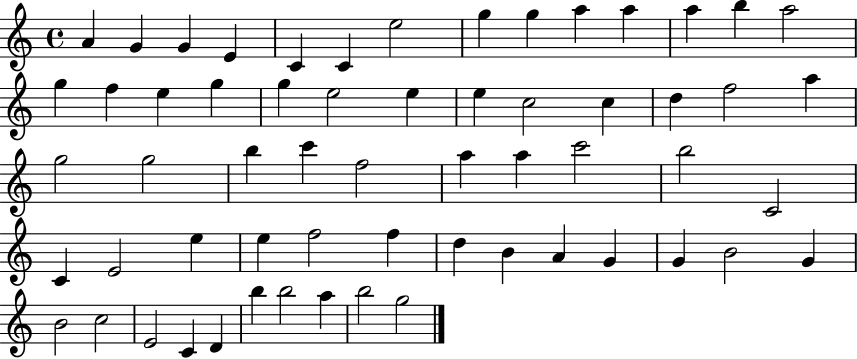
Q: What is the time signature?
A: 4/4